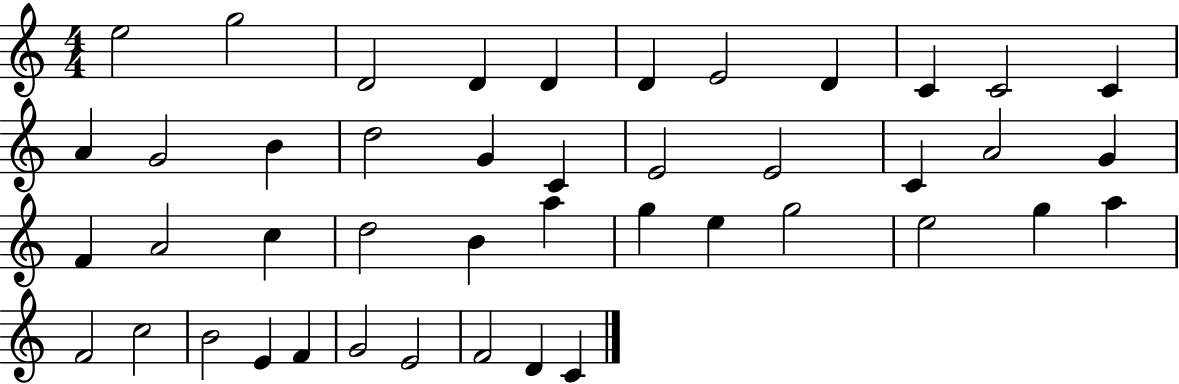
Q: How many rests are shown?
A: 0